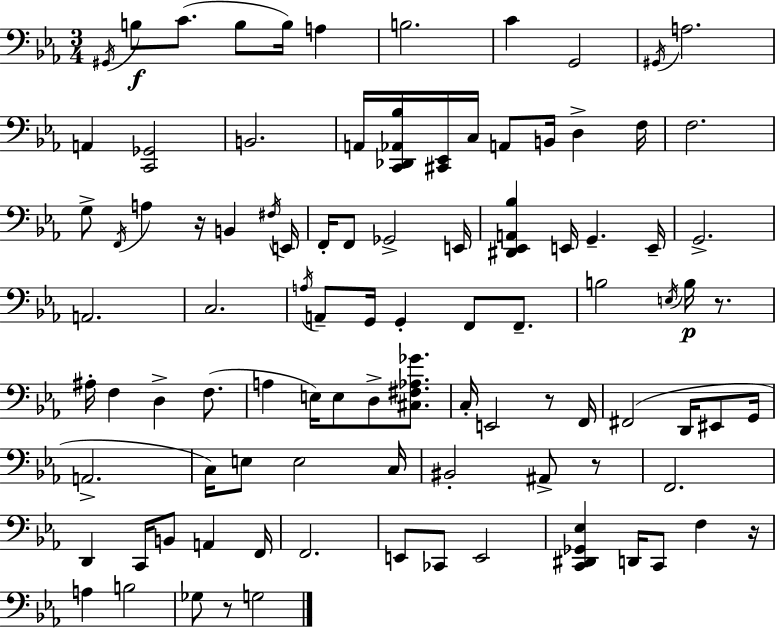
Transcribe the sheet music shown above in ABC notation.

X:1
T:
M:3/4
L:1/8
K:Eb clef=bass
{/^G,,/2} !f!=B, (C3/2 =B, =B,/2) =A,2 | =B,6 | C2 G,,4 | {/^G,,/2} =A,6 |
=A,,2 [C,,_G,,]4 | =B,,6 | =A,,/2 [C,,_D,,_A,,B,]/2 [^C,,E,,]/2 =C,/2 =A,, =B,,/2 !accent!=D,2 F,/2 | F,6 |
!accent!G, {/F,,/2} =A,2 z/2 =B,,2 {/^F,/2} =E,,/2 | .F,,/2 F,, !accent!_G,,4 =E,,/2 | [^D,,E,,=A,,B,]2 =E,,/2 !tenuto!G,,3 !tenuto!=E,,/2 | !accent!G,,6 |
=A,,6 | C,6 | {/=A,/2} !tenuto!=A,, G,,/2 .G,,2 F,, !tenuto!F,,3/2 | =B,4 {/=E,/2} !p!=B,/2 z3/2 |
.^A,/2 F,2 !accent!D,2 (F,3/2 | =A,2 =E,/2) =E, !accent!D, [^C,^F,_A,_G]3/2 | .C,/2 =E,,4 z F,,/2 | (^F,,4 D,,/2 ^E,, G,,/2 |
!accent!=A,,6 | C,/2) =E, =E,4 C,/2 | .^B,,4 !accent!^A,, z | F,,6 |
D,,2 C,,/2 =B,, =A,,2 F,,/2 | F,,6 | =E,, _C,, =E,,4 | [C,,^D,,_G,,E,]2 =D,,/2 C,, F,2 z/2 |
=A,2 =B,4 | _G, z =G,4 |]